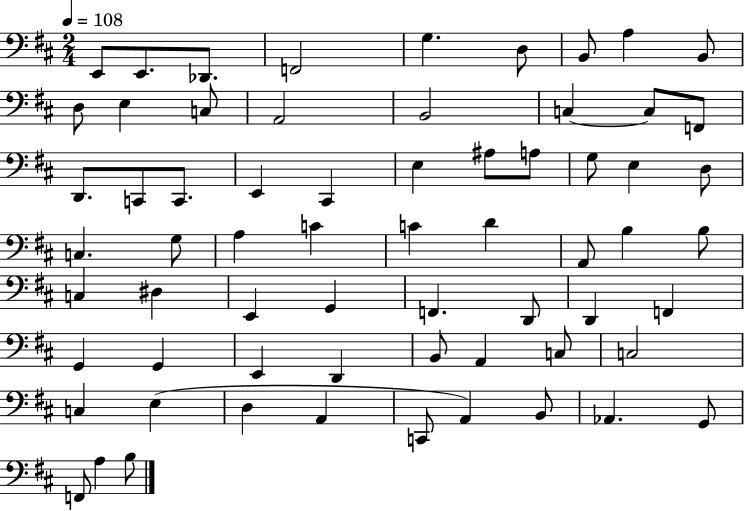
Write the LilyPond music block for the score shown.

{
  \clef bass
  \numericTimeSignature
  \time 2/4
  \key d \major
  \tempo 4 = 108
  e,8 e,8. des,8. | f,2 | g4. d8 | b,8 a4 b,8 | \break d8 e4 c8 | a,2 | b,2 | c4~ c8 f,8 | \break d,8. c,8 c,8. | e,4 cis,4 | e4 ais8 a8 | g8 e4 d8 | \break c4. g8 | a4 c'4 | c'4 d'4 | a,8 b4 b8 | \break c4 dis4 | e,4 g,4 | f,4. d,8 | d,4 f,4 | \break g,4 g,4 | e,4 d,4 | b,8 a,4 c8 | c2 | \break c4 e4( | d4 a,4 | c,8 a,4) b,8 | aes,4. g,8 | \break f,8 a4 b8 | \bar "|."
}